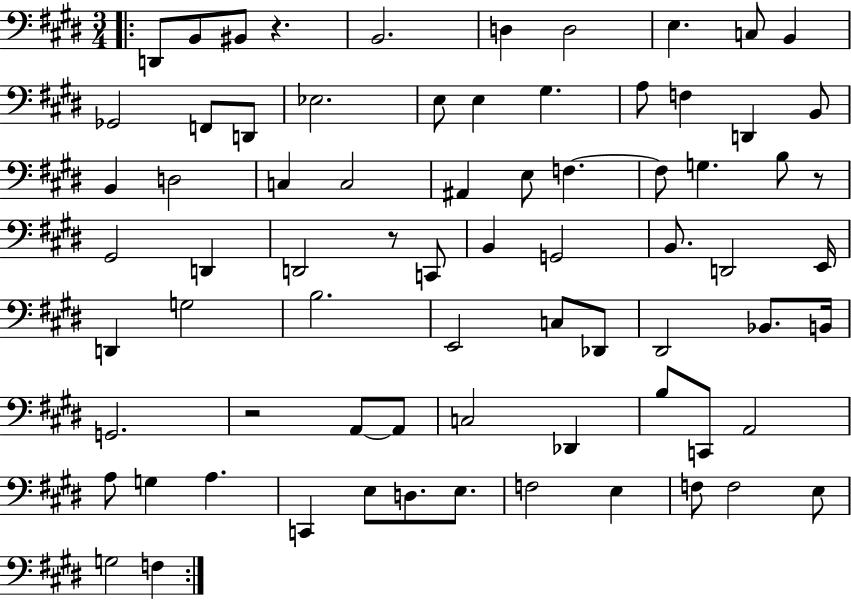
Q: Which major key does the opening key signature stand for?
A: E major